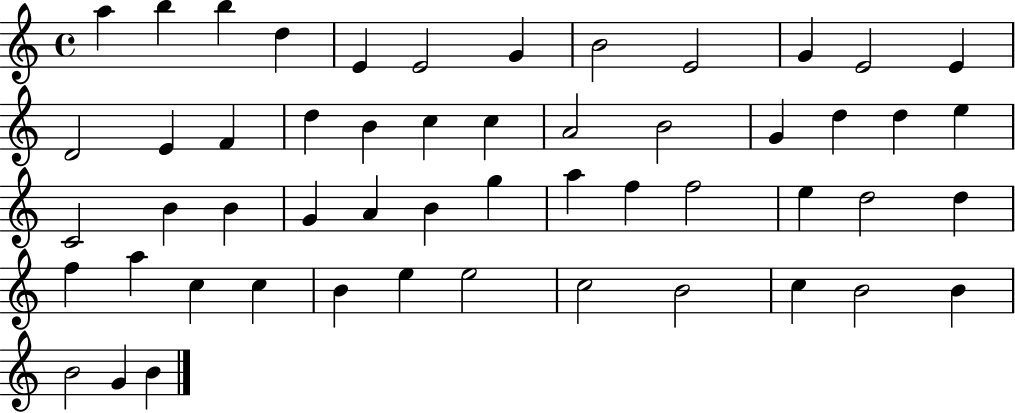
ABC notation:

X:1
T:
M:C
L:1/8
K:C
a2 b2 b2 d2 | E2 E4 G2 | B4 E4 | G2 E4 E2 |
D4 E2 F2 | d2 B2 c2 c2 | A4 B4 | G2 d2 d2 e2 |
C4 B2 B2 | G2 A2 B2 g2 | a2 f2 f4 | e2 d4 d2 |
f2 a2 c2 c2 | B2 e2 e4 | c4 B4 | c2 B4 B2 |
B4 G2 B2 |]